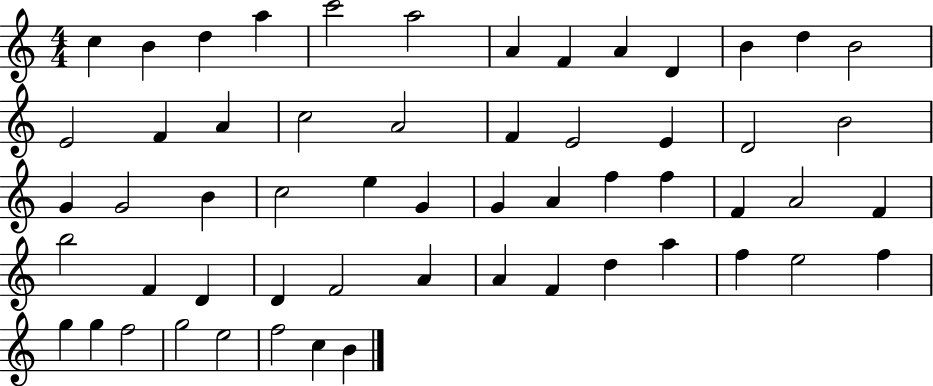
{
  \clef treble
  \numericTimeSignature
  \time 4/4
  \key c \major
  c''4 b'4 d''4 a''4 | c'''2 a''2 | a'4 f'4 a'4 d'4 | b'4 d''4 b'2 | \break e'2 f'4 a'4 | c''2 a'2 | f'4 e'2 e'4 | d'2 b'2 | \break g'4 g'2 b'4 | c''2 e''4 g'4 | g'4 a'4 f''4 f''4 | f'4 a'2 f'4 | \break b''2 f'4 d'4 | d'4 f'2 a'4 | a'4 f'4 d''4 a''4 | f''4 e''2 f''4 | \break g''4 g''4 f''2 | g''2 e''2 | f''2 c''4 b'4 | \bar "|."
}